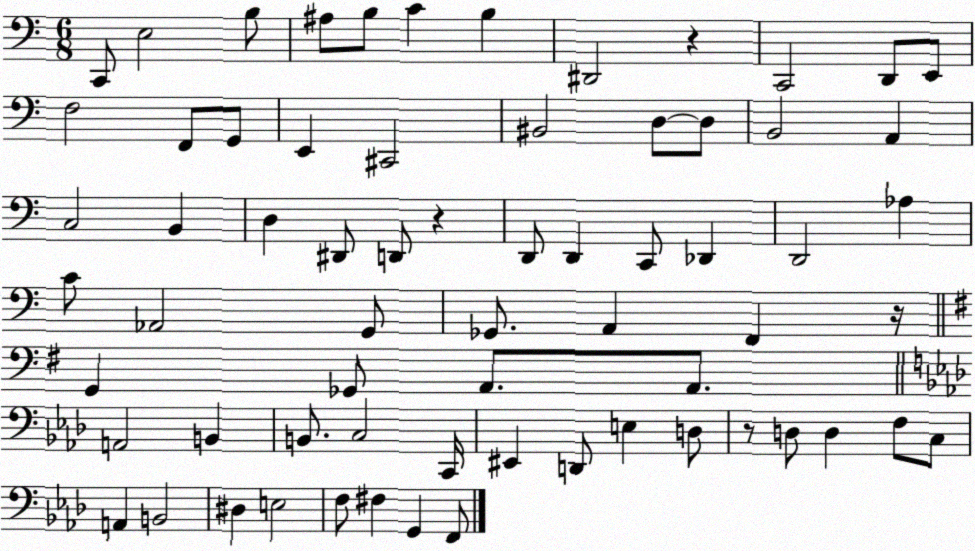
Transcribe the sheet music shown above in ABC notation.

X:1
T:
M:6/8
L:1/8
K:C clef=bass
C,, E,4 B, | ^A, B, C2 B,2 | ^D,,4 z2 | C,,4 D,, E,, |
F,4 F,, G,, | E,,2 ^C,,4 | ^B,,4 D,- D, | B,,4 A,,2 |
C,4 B,,2 | D,2 ^D,, =D,, z2 | D,, D,,2 C,, _D,,2 | D,,4 _A,2 |
C _A,,4 G,, | _G,,3/2 A,,2 F,,2 z/2 ||
K:G clef=bass
G,,2 _G,, A,,3/2 A,,3/2 ||
K:Ab clef=bass
=A,,4 =B,,2 | =B,,3/2 C,4 C,,/2 | ^E,,2 =D,, =E,2 =D, | z =D, =D,2 F, C, |
=A,,2 =B,,4 | ^D,2 =E,4 | F, ^F,2 G,,2 =F,, |]